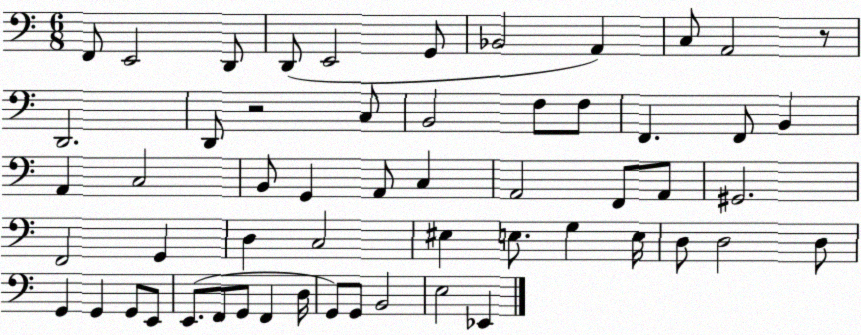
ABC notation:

X:1
T:
M:6/8
L:1/8
K:C clef=bass
F,, E,,4 D,, | (D,, E,,4 G,, | _B,,4 A,,2) | C, A,,4 z |
D,,6 | D,, z4 C, | B,,4 F, F, | F,,3 F,, B,,2 |
A,,2 C,4 | B,, G,,2 A,, C,2 | A,,4 F,, A,, | ^G,,6 |
F,,4 G,,2 | D,2 C,4 | ^E,2 =E,3/2 G,2 =E,/2 | D, D,4 D, |
G,,2 G,,2 G,, E,, | (E,,3/2 F,, G,, F,,2 D,/2 | G,,) G,, B,,4 | E,4 _E,,2 |]